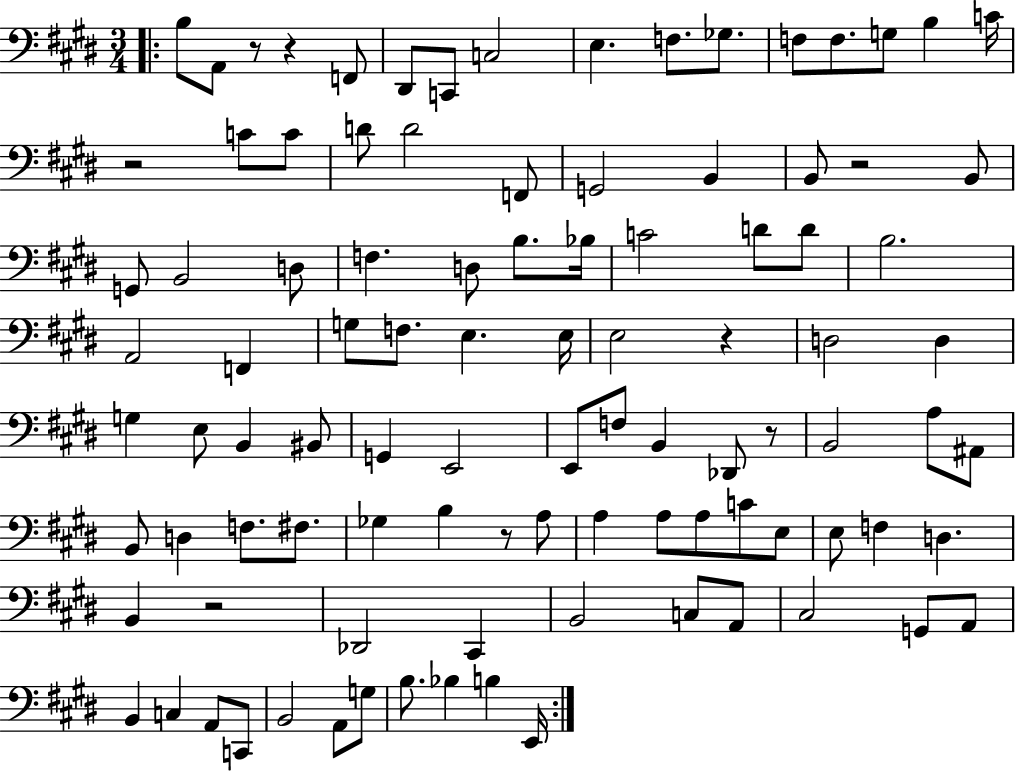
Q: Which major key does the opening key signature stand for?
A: E major